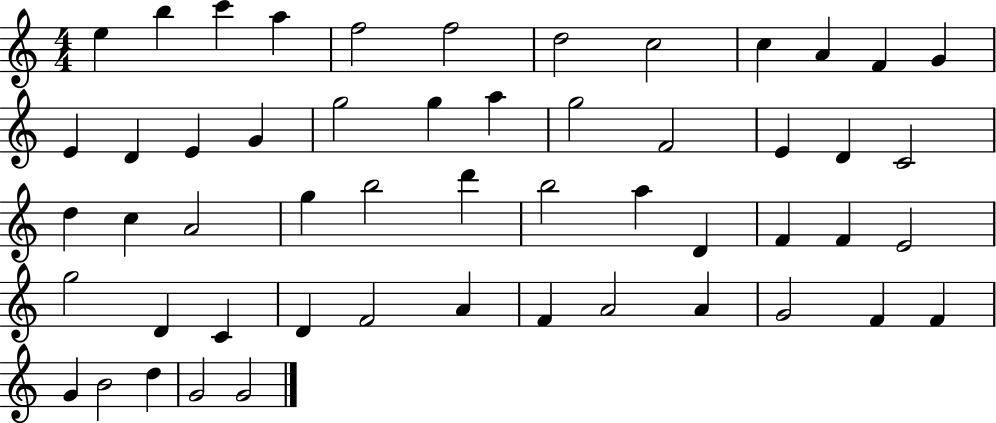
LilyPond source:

{
  \clef treble
  \numericTimeSignature
  \time 4/4
  \key c \major
  e''4 b''4 c'''4 a''4 | f''2 f''2 | d''2 c''2 | c''4 a'4 f'4 g'4 | \break e'4 d'4 e'4 g'4 | g''2 g''4 a''4 | g''2 f'2 | e'4 d'4 c'2 | \break d''4 c''4 a'2 | g''4 b''2 d'''4 | b''2 a''4 d'4 | f'4 f'4 e'2 | \break g''2 d'4 c'4 | d'4 f'2 a'4 | f'4 a'2 a'4 | g'2 f'4 f'4 | \break g'4 b'2 d''4 | g'2 g'2 | \bar "|."
}